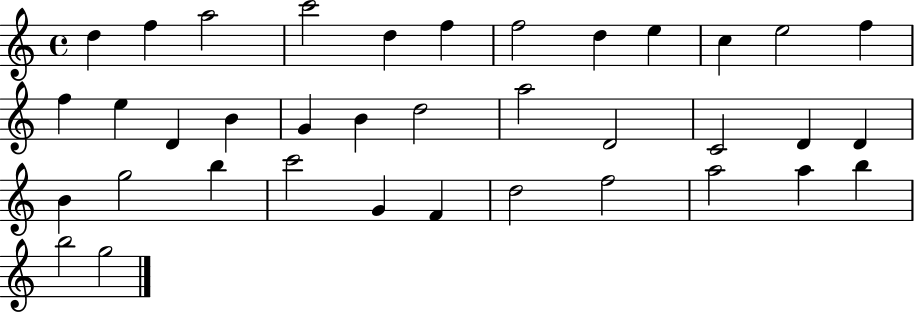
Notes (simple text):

D5/q F5/q A5/h C6/h D5/q F5/q F5/h D5/q E5/q C5/q E5/h F5/q F5/q E5/q D4/q B4/q G4/q B4/q D5/h A5/h D4/h C4/h D4/q D4/q B4/q G5/h B5/q C6/h G4/q F4/q D5/h F5/h A5/h A5/q B5/q B5/h G5/h